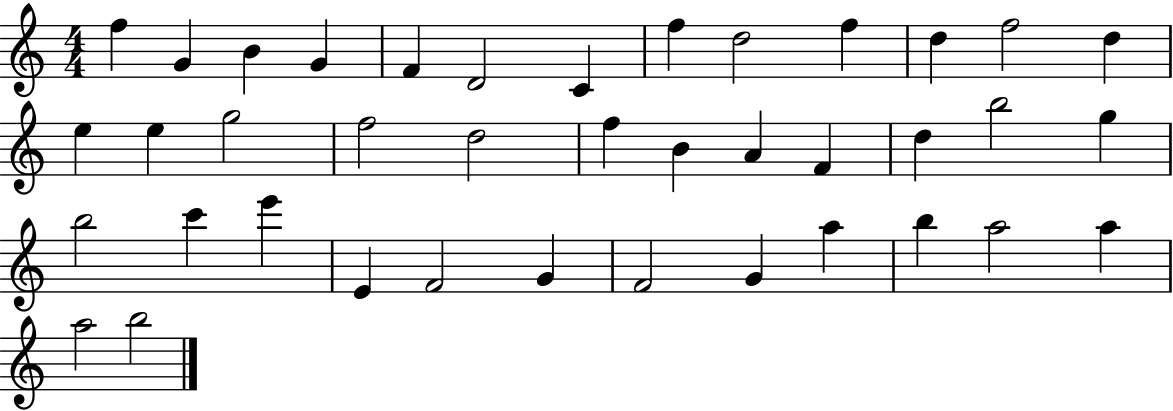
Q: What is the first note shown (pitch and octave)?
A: F5